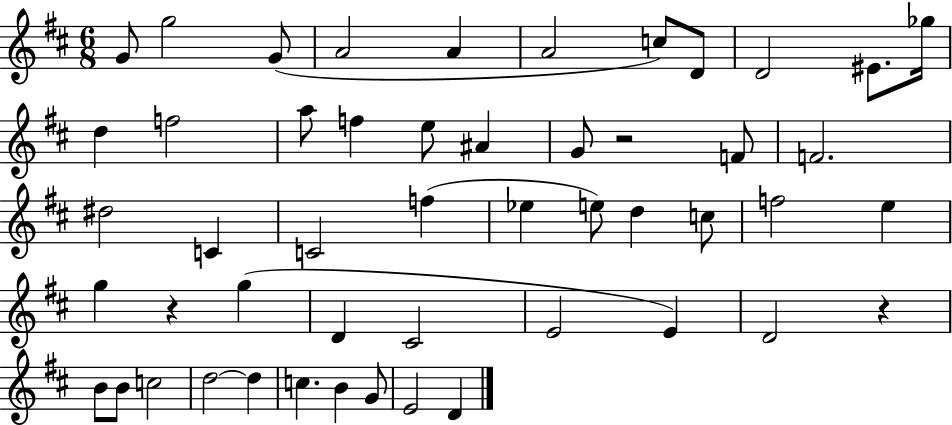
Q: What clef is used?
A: treble